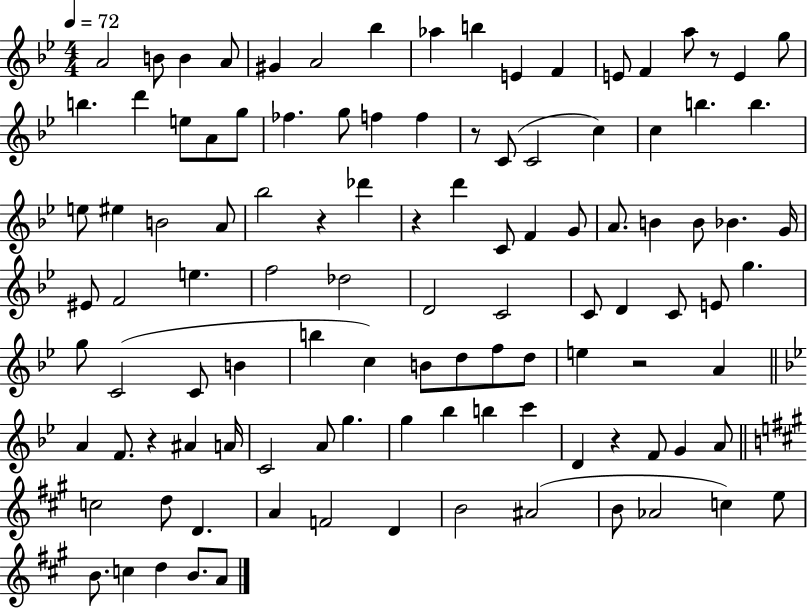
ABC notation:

X:1
T:
M:4/4
L:1/8
Q:1/4=72
K:Bb
A4 =B =B2 A | ^G2 A4 b2 | _a2 =b2 =E2 F2 | =E F2 a z =E2 g |
=b3 d'2 =e A g | _f3 g =f2 =f2 | z (C C4 c2) | c2 =b3 =b3 |
=e ^e2 =B4 A | b4 z2 _d'2 | z2 d'2 C F2 G | A3/2 =B2 =B _B3 G/2 |
^E F4 =e3 | f4 _d4 | D4 C4 | C D2 C =E g3 |
g (C4 C =B2 | =b2 c2) =B d f d | =e2 z4 A2 ||
K:Gm
A2 F3/2 z2 ^A2 =A/2 | C4 A g3 | g2 b2 =b2 c'2 | D2 z2 F G2 A ||
K:A
=c4 d D3 | A2 =F4 D2 | B4 (^A4 | B _A4 =c2) e |
B3/2 =c2 d2 B3/2 A |]